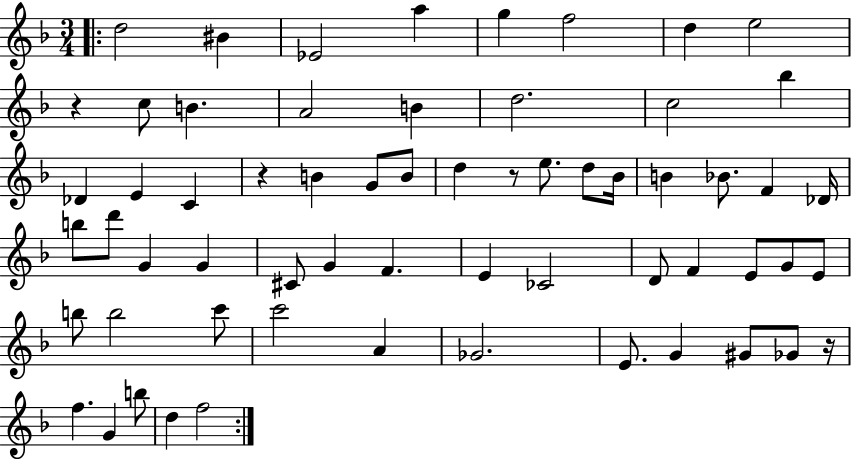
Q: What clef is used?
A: treble